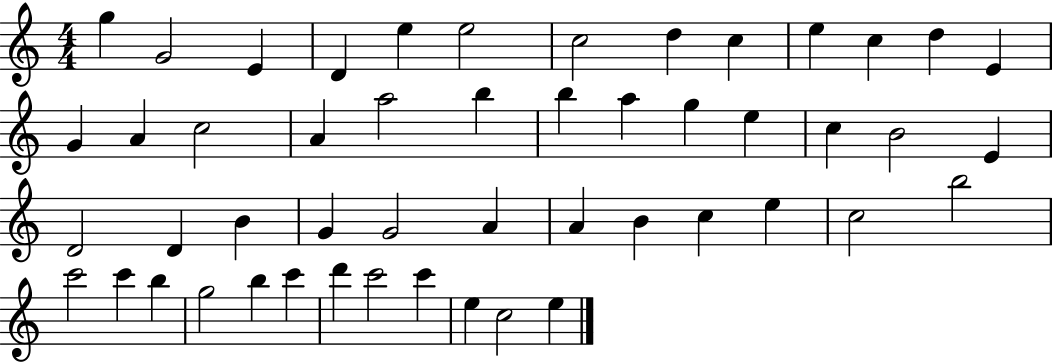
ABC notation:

X:1
T:
M:4/4
L:1/8
K:C
g2 G4 E2 | D2 e2 e4 | c4 d2 c2 | e2 c2 d2 E2 |
G2 A2 c4 | A2 a4 b2 | b2 a2 g2 e2 | c2 B4 E2 |
D4 D2 B2 | G2 G4 A2 | A2 B2 c2 e2 | c4 b4 |
c'4 c'2 b2 | g4 b2 c'2 | d'2 c'4 c'2 | e2 c4 e2 |]